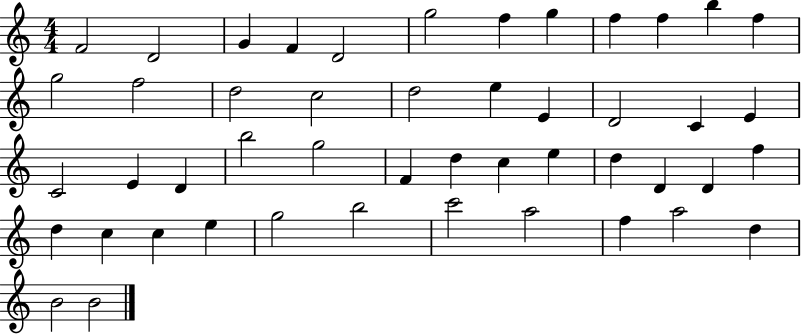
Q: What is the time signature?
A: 4/4